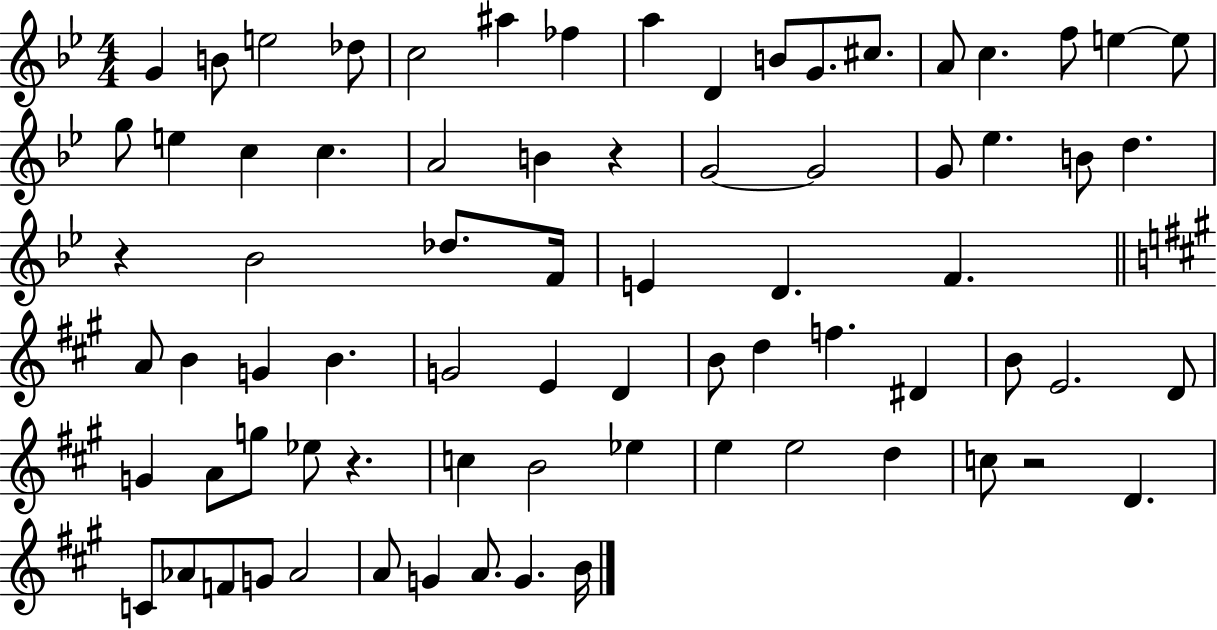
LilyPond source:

{
  \clef treble
  \numericTimeSignature
  \time 4/4
  \key bes \major
  g'4 b'8 e''2 des''8 | c''2 ais''4 fes''4 | a''4 d'4 b'8 g'8. cis''8. | a'8 c''4. f''8 e''4~ e''8 | \break g''8 e''4 c''4 c''4. | a'2 b'4 r4 | g'2~ g'2 | g'8 ees''4. b'8 d''4. | \break r4 bes'2 des''8. f'16 | e'4 d'4. f'4. | \bar "||" \break \key a \major a'8 b'4 g'4 b'4. | g'2 e'4 d'4 | b'8 d''4 f''4. dis'4 | b'8 e'2. d'8 | \break g'4 a'8 g''8 ees''8 r4. | c''4 b'2 ees''4 | e''4 e''2 d''4 | c''8 r2 d'4. | \break c'8 aes'8 f'8 g'8 aes'2 | a'8 g'4 a'8. g'4. b'16 | \bar "|."
}